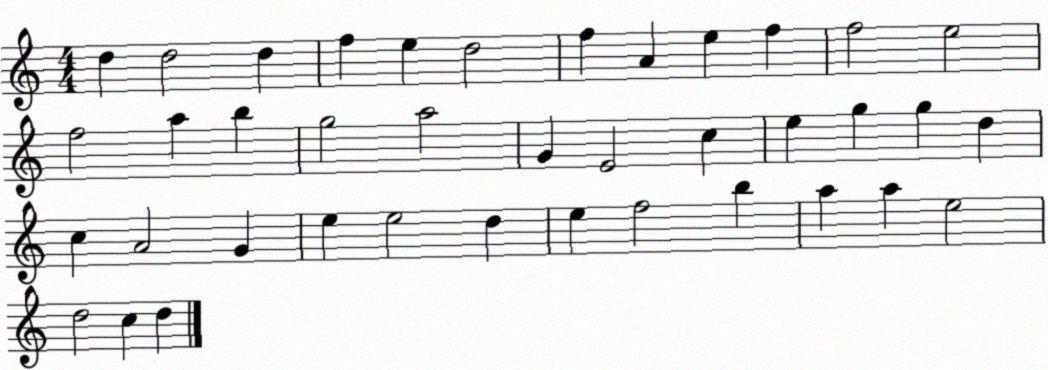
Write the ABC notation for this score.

X:1
T:
M:4/4
L:1/8
K:C
d2 d4 d2 | f2 e2 d4 | f2 A2 e2 f2 | f4 e4 |
f4 a2 b2 | g4 a4 | G2 E4 c2 | e2 g2 g2 d2 |
c2 A4 G2 | e2 e4 d2 | e2 f4 b2 | a2 a2 e4 |
d4 c2 d2 |]